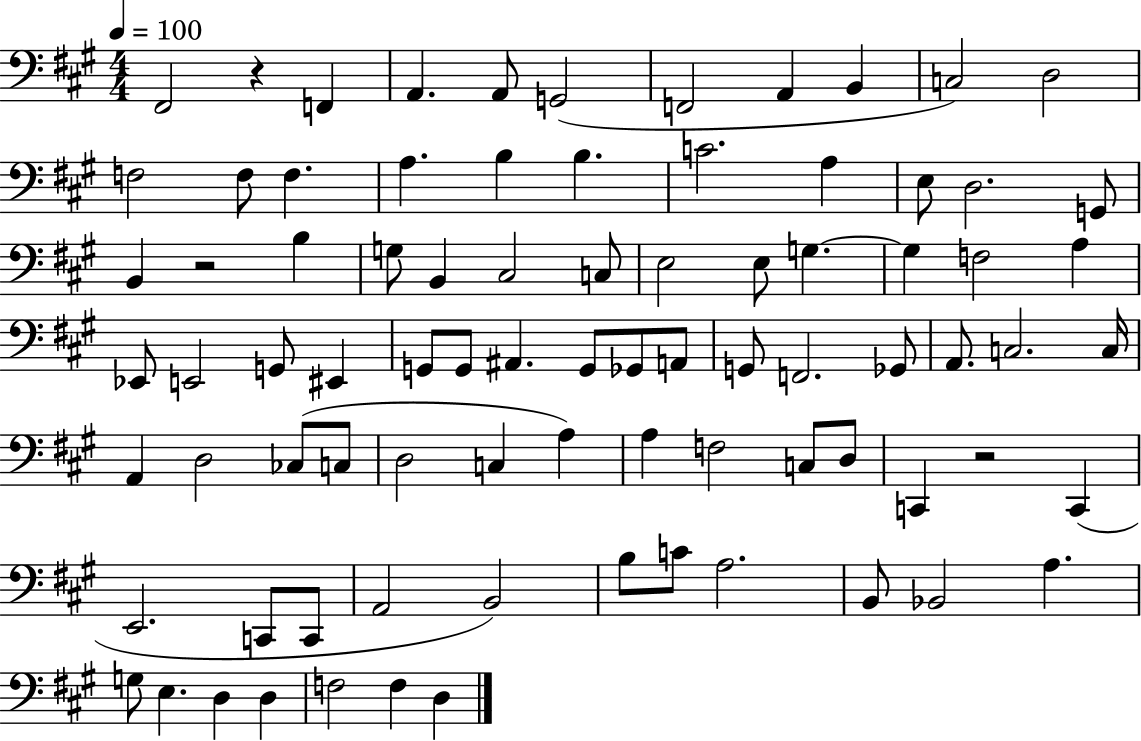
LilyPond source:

{
  \clef bass
  \numericTimeSignature
  \time 4/4
  \key a \major
  \tempo 4 = 100
  fis,2 r4 f,4 | a,4. a,8 g,2( | f,2 a,4 b,4 | c2) d2 | \break f2 f8 f4. | a4. b4 b4. | c'2. a4 | e8 d2. g,8 | \break b,4 r2 b4 | g8 b,4 cis2 c8 | e2 e8 g4.~ | g4 f2 a4 | \break ees,8 e,2 g,8 eis,4 | g,8 g,8 ais,4. g,8 ges,8 a,8 | g,8 f,2. ges,8 | a,8. c2. c16 | \break a,4 d2 ces8( c8 | d2 c4 a4) | a4 f2 c8 d8 | c,4 r2 c,4( | \break e,2. c,8 c,8 | a,2 b,2) | b8 c'8 a2. | b,8 bes,2 a4. | \break g8 e4. d4 d4 | f2 f4 d4 | \bar "|."
}